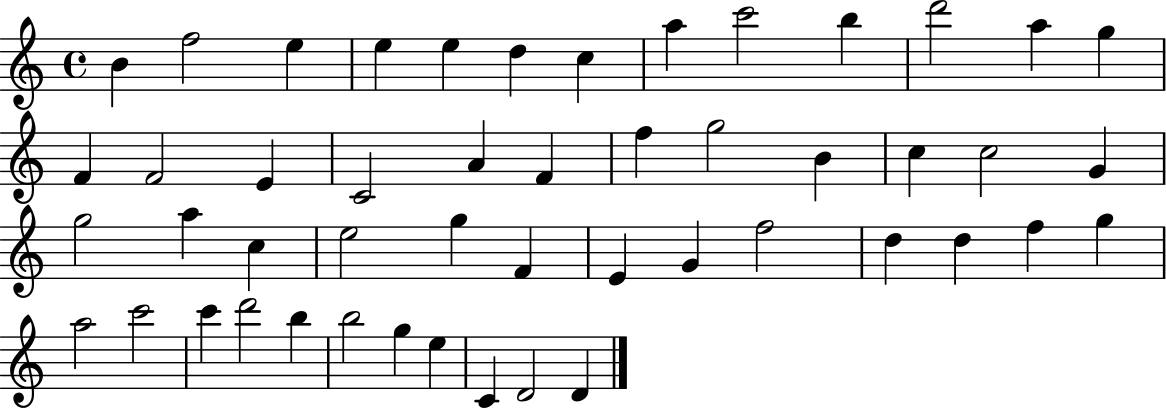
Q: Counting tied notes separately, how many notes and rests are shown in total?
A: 49